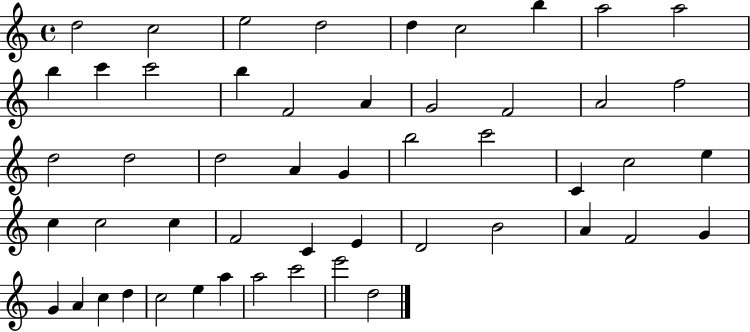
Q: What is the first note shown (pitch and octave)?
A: D5